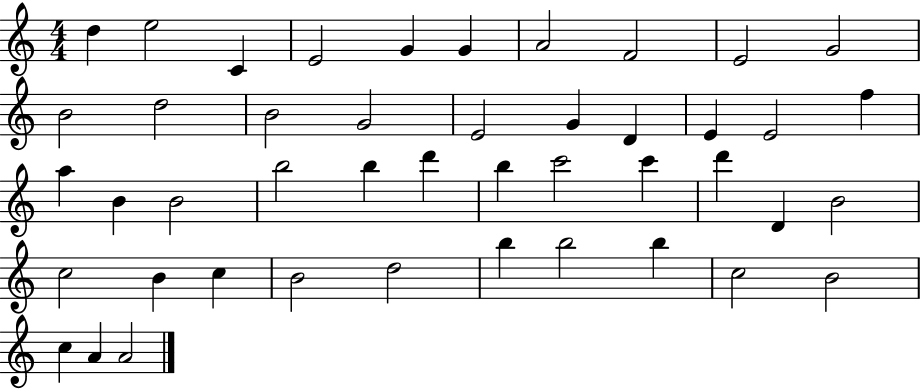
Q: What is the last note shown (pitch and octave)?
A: A4